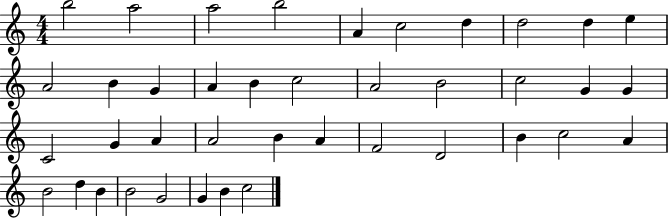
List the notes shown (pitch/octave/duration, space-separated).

B5/h A5/h A5/h B5/h A4/q C5/h D5/q D5/h D5/q E5/q A4/h B4/q G4/q A4/q B4/q C5/h A4/h B4/h C5/h G4/q G4/q C4/h G4/q A4/q A4/h B4/q A4/q F4/h D4/h B4/q C5/h A4/q B4/h D5/q B4/q B4/h G4/h G4/q B4/q C5/h